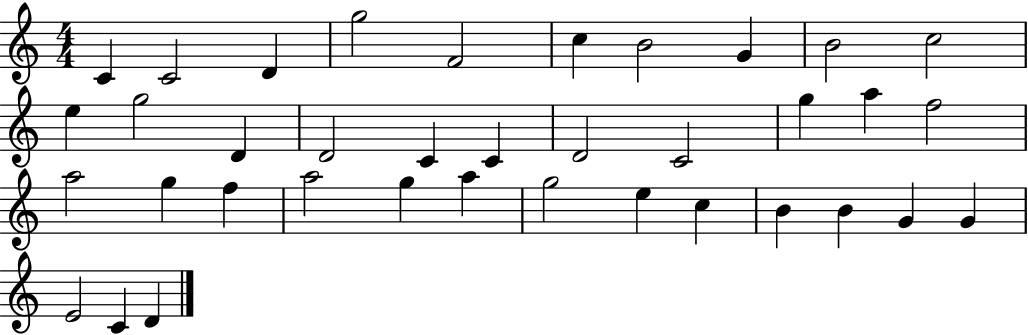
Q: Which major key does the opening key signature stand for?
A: C major